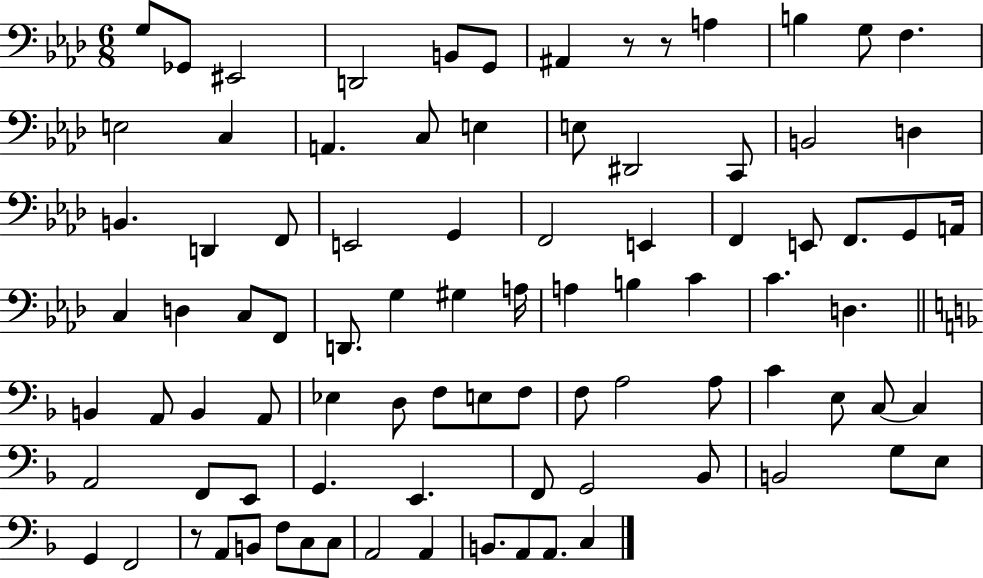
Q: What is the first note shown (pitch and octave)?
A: G3